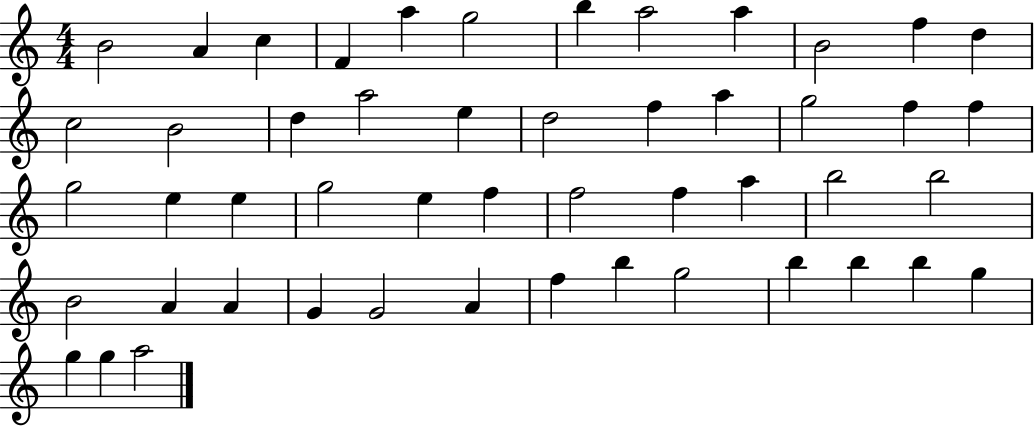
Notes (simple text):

B4/h A4/q C5/q F4/q A5/q G5/h B5/q A5/h A5/q B4/h F5/q D5/q C5/h B4/h D5/q A5/h E5/q D5/h F5/q A5/q G5/h F5/q F5/q G5/h E5/q E5/q G5/h E5/q F5/q F5/h F5/q A5/q B5/h B5/h B4/h A4/q A4/q G4/q G4/h A4/q F5/q B5/q G5/h B5/q B5/q B5/q G5/q G5/q G5/q A5/h